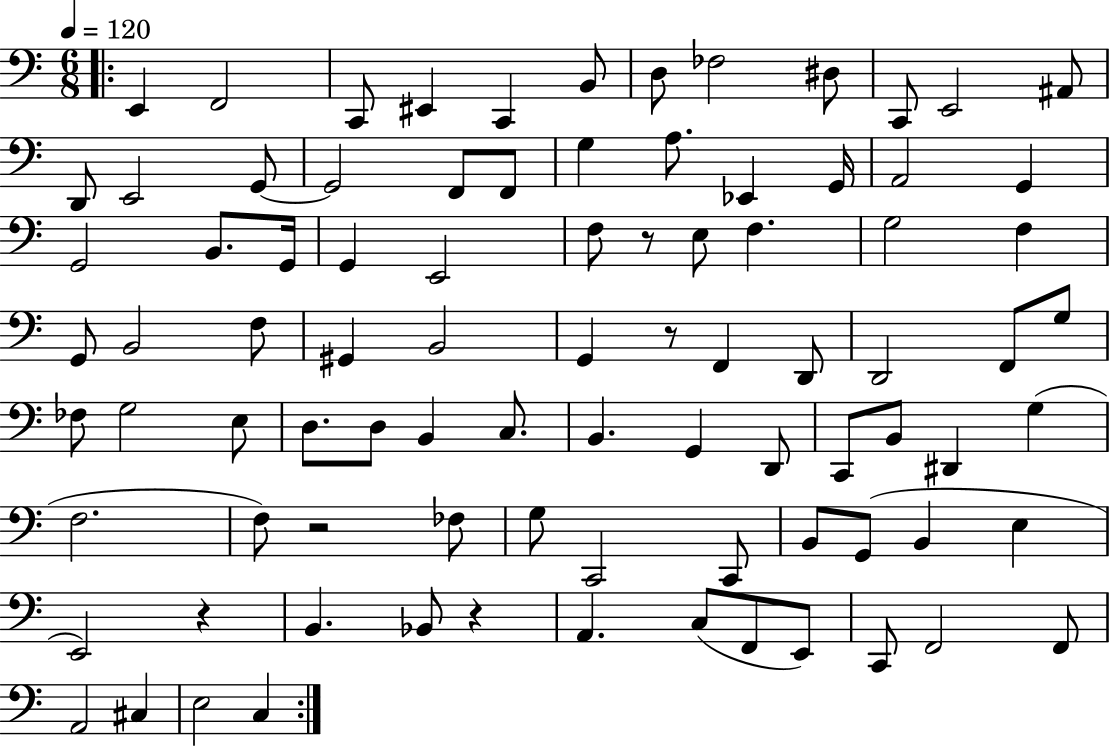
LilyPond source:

{
  \clef bass
  \numericTimeSignature
  \time 6/8
  \key c \major
  \tempo 4 = 120
  \repeat volta 2 { \bar ".|:" e,4 f,2 | c,8 eis,4 c,4 b,8 | d8 fes2 dis8 | c,8 e,2 ais,8 | \break d,8 e,2 g,8~ | g,2 f,8 f,8 | g4 a8. ees,4 g,16 | a,2 g,4 | \break g,2 b,8. g,16 | g,4 e,2 | f8 r8 e8 f4. | g2 f4 | \break g,8 b,2 f8 | gis,4 b,2 | g,4 r8 f,4 d,8 | d,2 f,8 g8 | \break fes8 g2 e8 | d8. d8 b,4 c8. | b,4. g,4 d,8 | c,8 b,8 dis,4 g4( | \break f2. | f8) r2 fes8 | g8 c,2 c,8 | b,8 g,8( b,4 e4 | \break e,2) r4 | b,4. bes,8 r4 | a,4. c8( f,8 e,8) | c,8 f,2 f,8 | \break a,2 cis4 | e2 c4 | }
}